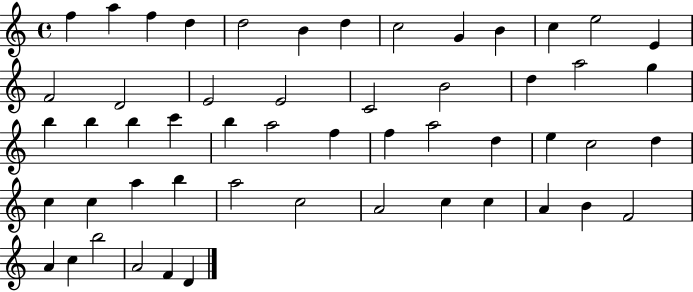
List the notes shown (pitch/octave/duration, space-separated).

F5/q A5/q F5/q D5/q D5/h B4/q D5/q C5/h G4/q B4/q C5/q E5/h E4/q F4/h D4/h E4/h E4/h C4/h B4/h D5/q A5/h G5/q B5/q B5/q B5/q C6/q B5/q A5/h F5/q F5/q A5/h D5/q E5/q C5/h D5/q C5/q C5/q A5/q B5/q A5/h C5/h A4/h C5/q C5/q A4/q B4/q F4/h A4/q C5/q B5/h A4/h F4/q D4/q